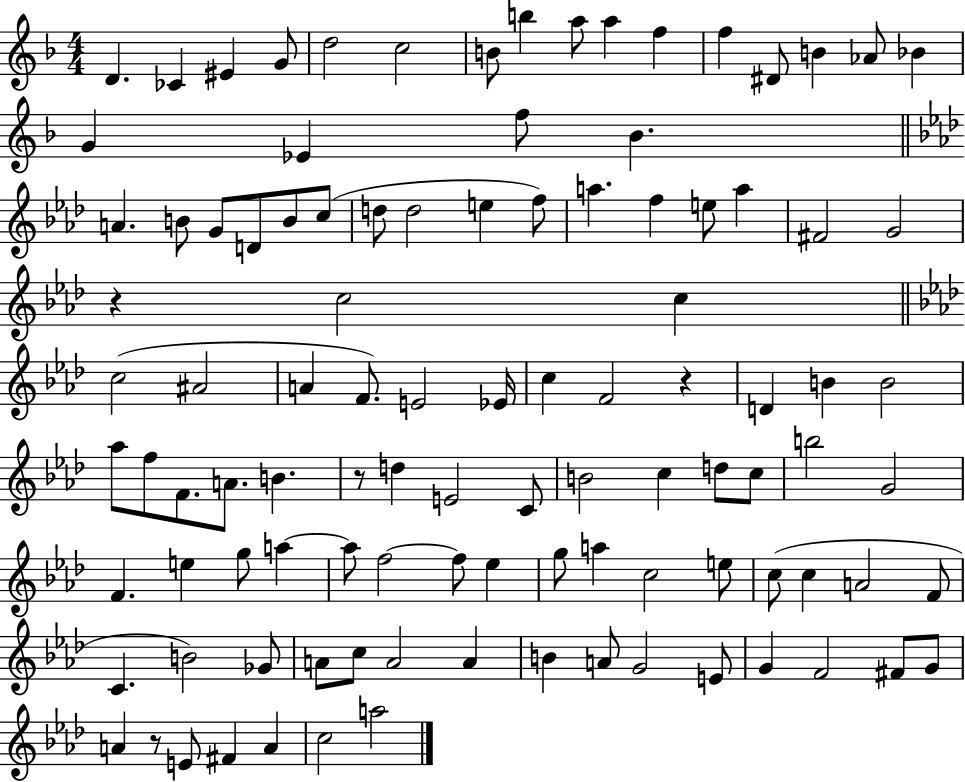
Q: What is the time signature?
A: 4/4